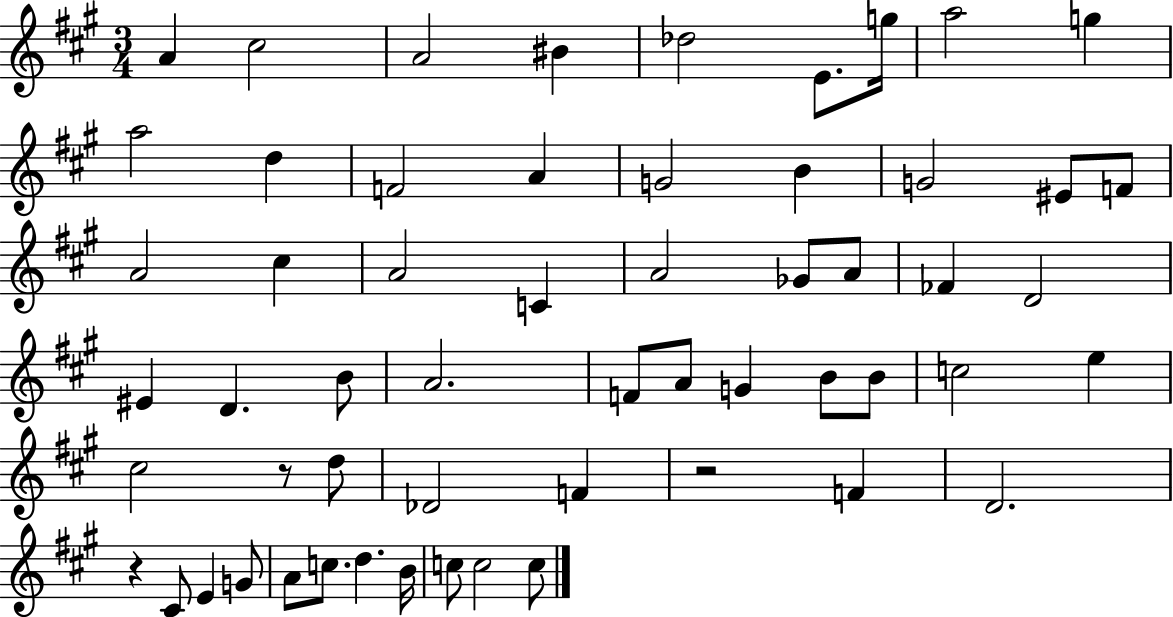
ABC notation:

X:1
T:
M:3/4
L:1/8
K:A
A2 c4 | A4 ^B2 | _d4 E3/2 =g/2 | a4 =g2 |
a4 d2 | =F4 A2 | =G4 B2 | =G4 ^E =F |
A4 c2 | A4 =C2 | A4 _G A | _F2 D4 |
^E2 D3 B | A6 | =F A =G2 B B | =c4 e2 |
c4 z d | _D4 =F2 | z4 =F2 | D6 |
z2 C E2 =G | A =c3/2 d3 B/2 | =c =c4 =c |]